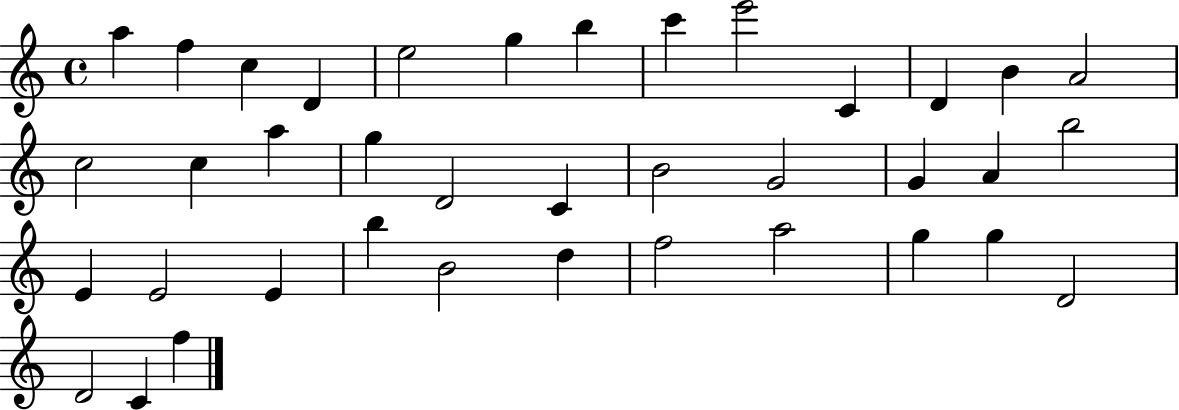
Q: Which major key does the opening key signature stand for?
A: C major